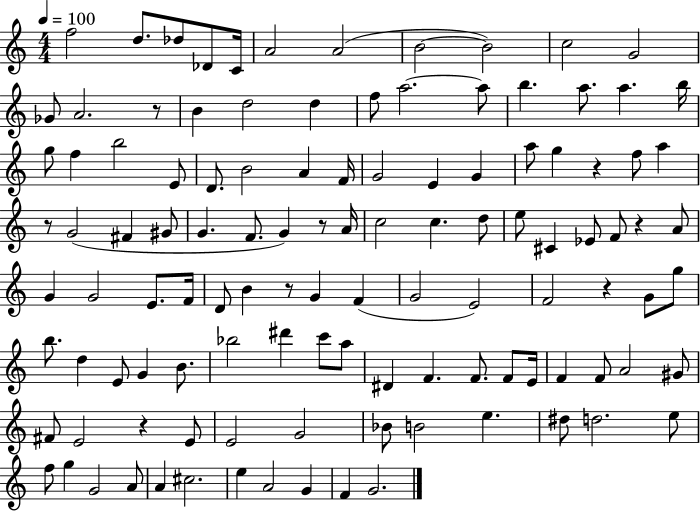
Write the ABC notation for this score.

X:1
T:
M:4/4
L:1/8
Q:1/4=100
K:C
f4 d3/2 _d _D C/2 | A4 (A4 | B4- B4) | c4 G4 |
_G A6 z | B2 d4 d2 | f a6- a | b3 a3/2 a3 b/2 |
g f2 b4 E | D3/2 B4 A2 F/2 | G4 E2 G2 | a g2 z2 f a2 |
z (G4 ^F2 ^G | G3 F3/2 G2) z A/2 | c4 c3 d | e ^C2 _E F z2 A |
G2 G4 E3/2 F/2 | D B2 z G2 (F2 | G4 E4) | F4 z2 G g |
b3/2 d2 E G2 B3/2 | _b4 ^d'2 c' a | ^D2 F3 F3/2 F E/2 | F2 F A4 ^G |
^F E4 z2 E | E4 G4 | _B =B4 e3 | ^d =d6 e |
f g2 G4 A | A2 ^c6 | e2 A4 G2 | F2 G6 |]